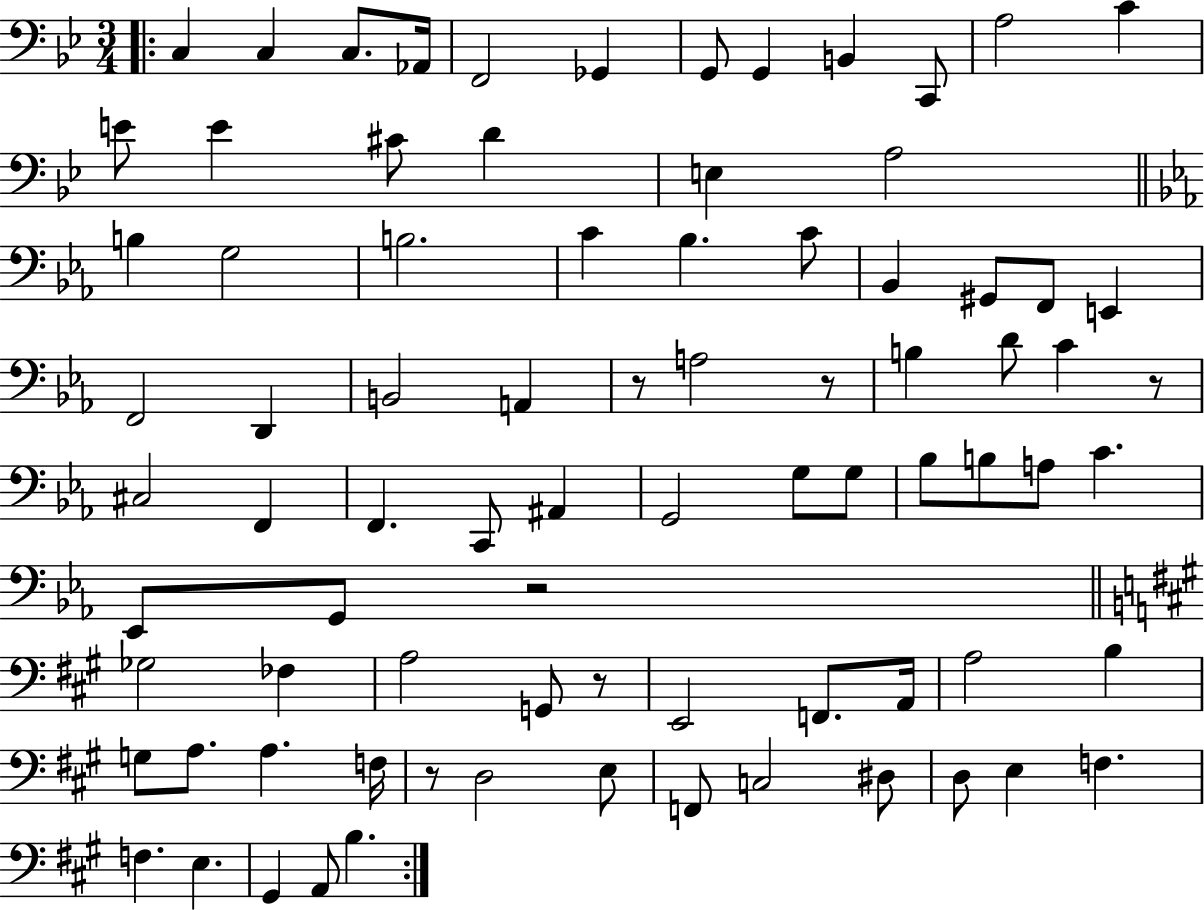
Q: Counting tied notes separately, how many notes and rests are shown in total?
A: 82